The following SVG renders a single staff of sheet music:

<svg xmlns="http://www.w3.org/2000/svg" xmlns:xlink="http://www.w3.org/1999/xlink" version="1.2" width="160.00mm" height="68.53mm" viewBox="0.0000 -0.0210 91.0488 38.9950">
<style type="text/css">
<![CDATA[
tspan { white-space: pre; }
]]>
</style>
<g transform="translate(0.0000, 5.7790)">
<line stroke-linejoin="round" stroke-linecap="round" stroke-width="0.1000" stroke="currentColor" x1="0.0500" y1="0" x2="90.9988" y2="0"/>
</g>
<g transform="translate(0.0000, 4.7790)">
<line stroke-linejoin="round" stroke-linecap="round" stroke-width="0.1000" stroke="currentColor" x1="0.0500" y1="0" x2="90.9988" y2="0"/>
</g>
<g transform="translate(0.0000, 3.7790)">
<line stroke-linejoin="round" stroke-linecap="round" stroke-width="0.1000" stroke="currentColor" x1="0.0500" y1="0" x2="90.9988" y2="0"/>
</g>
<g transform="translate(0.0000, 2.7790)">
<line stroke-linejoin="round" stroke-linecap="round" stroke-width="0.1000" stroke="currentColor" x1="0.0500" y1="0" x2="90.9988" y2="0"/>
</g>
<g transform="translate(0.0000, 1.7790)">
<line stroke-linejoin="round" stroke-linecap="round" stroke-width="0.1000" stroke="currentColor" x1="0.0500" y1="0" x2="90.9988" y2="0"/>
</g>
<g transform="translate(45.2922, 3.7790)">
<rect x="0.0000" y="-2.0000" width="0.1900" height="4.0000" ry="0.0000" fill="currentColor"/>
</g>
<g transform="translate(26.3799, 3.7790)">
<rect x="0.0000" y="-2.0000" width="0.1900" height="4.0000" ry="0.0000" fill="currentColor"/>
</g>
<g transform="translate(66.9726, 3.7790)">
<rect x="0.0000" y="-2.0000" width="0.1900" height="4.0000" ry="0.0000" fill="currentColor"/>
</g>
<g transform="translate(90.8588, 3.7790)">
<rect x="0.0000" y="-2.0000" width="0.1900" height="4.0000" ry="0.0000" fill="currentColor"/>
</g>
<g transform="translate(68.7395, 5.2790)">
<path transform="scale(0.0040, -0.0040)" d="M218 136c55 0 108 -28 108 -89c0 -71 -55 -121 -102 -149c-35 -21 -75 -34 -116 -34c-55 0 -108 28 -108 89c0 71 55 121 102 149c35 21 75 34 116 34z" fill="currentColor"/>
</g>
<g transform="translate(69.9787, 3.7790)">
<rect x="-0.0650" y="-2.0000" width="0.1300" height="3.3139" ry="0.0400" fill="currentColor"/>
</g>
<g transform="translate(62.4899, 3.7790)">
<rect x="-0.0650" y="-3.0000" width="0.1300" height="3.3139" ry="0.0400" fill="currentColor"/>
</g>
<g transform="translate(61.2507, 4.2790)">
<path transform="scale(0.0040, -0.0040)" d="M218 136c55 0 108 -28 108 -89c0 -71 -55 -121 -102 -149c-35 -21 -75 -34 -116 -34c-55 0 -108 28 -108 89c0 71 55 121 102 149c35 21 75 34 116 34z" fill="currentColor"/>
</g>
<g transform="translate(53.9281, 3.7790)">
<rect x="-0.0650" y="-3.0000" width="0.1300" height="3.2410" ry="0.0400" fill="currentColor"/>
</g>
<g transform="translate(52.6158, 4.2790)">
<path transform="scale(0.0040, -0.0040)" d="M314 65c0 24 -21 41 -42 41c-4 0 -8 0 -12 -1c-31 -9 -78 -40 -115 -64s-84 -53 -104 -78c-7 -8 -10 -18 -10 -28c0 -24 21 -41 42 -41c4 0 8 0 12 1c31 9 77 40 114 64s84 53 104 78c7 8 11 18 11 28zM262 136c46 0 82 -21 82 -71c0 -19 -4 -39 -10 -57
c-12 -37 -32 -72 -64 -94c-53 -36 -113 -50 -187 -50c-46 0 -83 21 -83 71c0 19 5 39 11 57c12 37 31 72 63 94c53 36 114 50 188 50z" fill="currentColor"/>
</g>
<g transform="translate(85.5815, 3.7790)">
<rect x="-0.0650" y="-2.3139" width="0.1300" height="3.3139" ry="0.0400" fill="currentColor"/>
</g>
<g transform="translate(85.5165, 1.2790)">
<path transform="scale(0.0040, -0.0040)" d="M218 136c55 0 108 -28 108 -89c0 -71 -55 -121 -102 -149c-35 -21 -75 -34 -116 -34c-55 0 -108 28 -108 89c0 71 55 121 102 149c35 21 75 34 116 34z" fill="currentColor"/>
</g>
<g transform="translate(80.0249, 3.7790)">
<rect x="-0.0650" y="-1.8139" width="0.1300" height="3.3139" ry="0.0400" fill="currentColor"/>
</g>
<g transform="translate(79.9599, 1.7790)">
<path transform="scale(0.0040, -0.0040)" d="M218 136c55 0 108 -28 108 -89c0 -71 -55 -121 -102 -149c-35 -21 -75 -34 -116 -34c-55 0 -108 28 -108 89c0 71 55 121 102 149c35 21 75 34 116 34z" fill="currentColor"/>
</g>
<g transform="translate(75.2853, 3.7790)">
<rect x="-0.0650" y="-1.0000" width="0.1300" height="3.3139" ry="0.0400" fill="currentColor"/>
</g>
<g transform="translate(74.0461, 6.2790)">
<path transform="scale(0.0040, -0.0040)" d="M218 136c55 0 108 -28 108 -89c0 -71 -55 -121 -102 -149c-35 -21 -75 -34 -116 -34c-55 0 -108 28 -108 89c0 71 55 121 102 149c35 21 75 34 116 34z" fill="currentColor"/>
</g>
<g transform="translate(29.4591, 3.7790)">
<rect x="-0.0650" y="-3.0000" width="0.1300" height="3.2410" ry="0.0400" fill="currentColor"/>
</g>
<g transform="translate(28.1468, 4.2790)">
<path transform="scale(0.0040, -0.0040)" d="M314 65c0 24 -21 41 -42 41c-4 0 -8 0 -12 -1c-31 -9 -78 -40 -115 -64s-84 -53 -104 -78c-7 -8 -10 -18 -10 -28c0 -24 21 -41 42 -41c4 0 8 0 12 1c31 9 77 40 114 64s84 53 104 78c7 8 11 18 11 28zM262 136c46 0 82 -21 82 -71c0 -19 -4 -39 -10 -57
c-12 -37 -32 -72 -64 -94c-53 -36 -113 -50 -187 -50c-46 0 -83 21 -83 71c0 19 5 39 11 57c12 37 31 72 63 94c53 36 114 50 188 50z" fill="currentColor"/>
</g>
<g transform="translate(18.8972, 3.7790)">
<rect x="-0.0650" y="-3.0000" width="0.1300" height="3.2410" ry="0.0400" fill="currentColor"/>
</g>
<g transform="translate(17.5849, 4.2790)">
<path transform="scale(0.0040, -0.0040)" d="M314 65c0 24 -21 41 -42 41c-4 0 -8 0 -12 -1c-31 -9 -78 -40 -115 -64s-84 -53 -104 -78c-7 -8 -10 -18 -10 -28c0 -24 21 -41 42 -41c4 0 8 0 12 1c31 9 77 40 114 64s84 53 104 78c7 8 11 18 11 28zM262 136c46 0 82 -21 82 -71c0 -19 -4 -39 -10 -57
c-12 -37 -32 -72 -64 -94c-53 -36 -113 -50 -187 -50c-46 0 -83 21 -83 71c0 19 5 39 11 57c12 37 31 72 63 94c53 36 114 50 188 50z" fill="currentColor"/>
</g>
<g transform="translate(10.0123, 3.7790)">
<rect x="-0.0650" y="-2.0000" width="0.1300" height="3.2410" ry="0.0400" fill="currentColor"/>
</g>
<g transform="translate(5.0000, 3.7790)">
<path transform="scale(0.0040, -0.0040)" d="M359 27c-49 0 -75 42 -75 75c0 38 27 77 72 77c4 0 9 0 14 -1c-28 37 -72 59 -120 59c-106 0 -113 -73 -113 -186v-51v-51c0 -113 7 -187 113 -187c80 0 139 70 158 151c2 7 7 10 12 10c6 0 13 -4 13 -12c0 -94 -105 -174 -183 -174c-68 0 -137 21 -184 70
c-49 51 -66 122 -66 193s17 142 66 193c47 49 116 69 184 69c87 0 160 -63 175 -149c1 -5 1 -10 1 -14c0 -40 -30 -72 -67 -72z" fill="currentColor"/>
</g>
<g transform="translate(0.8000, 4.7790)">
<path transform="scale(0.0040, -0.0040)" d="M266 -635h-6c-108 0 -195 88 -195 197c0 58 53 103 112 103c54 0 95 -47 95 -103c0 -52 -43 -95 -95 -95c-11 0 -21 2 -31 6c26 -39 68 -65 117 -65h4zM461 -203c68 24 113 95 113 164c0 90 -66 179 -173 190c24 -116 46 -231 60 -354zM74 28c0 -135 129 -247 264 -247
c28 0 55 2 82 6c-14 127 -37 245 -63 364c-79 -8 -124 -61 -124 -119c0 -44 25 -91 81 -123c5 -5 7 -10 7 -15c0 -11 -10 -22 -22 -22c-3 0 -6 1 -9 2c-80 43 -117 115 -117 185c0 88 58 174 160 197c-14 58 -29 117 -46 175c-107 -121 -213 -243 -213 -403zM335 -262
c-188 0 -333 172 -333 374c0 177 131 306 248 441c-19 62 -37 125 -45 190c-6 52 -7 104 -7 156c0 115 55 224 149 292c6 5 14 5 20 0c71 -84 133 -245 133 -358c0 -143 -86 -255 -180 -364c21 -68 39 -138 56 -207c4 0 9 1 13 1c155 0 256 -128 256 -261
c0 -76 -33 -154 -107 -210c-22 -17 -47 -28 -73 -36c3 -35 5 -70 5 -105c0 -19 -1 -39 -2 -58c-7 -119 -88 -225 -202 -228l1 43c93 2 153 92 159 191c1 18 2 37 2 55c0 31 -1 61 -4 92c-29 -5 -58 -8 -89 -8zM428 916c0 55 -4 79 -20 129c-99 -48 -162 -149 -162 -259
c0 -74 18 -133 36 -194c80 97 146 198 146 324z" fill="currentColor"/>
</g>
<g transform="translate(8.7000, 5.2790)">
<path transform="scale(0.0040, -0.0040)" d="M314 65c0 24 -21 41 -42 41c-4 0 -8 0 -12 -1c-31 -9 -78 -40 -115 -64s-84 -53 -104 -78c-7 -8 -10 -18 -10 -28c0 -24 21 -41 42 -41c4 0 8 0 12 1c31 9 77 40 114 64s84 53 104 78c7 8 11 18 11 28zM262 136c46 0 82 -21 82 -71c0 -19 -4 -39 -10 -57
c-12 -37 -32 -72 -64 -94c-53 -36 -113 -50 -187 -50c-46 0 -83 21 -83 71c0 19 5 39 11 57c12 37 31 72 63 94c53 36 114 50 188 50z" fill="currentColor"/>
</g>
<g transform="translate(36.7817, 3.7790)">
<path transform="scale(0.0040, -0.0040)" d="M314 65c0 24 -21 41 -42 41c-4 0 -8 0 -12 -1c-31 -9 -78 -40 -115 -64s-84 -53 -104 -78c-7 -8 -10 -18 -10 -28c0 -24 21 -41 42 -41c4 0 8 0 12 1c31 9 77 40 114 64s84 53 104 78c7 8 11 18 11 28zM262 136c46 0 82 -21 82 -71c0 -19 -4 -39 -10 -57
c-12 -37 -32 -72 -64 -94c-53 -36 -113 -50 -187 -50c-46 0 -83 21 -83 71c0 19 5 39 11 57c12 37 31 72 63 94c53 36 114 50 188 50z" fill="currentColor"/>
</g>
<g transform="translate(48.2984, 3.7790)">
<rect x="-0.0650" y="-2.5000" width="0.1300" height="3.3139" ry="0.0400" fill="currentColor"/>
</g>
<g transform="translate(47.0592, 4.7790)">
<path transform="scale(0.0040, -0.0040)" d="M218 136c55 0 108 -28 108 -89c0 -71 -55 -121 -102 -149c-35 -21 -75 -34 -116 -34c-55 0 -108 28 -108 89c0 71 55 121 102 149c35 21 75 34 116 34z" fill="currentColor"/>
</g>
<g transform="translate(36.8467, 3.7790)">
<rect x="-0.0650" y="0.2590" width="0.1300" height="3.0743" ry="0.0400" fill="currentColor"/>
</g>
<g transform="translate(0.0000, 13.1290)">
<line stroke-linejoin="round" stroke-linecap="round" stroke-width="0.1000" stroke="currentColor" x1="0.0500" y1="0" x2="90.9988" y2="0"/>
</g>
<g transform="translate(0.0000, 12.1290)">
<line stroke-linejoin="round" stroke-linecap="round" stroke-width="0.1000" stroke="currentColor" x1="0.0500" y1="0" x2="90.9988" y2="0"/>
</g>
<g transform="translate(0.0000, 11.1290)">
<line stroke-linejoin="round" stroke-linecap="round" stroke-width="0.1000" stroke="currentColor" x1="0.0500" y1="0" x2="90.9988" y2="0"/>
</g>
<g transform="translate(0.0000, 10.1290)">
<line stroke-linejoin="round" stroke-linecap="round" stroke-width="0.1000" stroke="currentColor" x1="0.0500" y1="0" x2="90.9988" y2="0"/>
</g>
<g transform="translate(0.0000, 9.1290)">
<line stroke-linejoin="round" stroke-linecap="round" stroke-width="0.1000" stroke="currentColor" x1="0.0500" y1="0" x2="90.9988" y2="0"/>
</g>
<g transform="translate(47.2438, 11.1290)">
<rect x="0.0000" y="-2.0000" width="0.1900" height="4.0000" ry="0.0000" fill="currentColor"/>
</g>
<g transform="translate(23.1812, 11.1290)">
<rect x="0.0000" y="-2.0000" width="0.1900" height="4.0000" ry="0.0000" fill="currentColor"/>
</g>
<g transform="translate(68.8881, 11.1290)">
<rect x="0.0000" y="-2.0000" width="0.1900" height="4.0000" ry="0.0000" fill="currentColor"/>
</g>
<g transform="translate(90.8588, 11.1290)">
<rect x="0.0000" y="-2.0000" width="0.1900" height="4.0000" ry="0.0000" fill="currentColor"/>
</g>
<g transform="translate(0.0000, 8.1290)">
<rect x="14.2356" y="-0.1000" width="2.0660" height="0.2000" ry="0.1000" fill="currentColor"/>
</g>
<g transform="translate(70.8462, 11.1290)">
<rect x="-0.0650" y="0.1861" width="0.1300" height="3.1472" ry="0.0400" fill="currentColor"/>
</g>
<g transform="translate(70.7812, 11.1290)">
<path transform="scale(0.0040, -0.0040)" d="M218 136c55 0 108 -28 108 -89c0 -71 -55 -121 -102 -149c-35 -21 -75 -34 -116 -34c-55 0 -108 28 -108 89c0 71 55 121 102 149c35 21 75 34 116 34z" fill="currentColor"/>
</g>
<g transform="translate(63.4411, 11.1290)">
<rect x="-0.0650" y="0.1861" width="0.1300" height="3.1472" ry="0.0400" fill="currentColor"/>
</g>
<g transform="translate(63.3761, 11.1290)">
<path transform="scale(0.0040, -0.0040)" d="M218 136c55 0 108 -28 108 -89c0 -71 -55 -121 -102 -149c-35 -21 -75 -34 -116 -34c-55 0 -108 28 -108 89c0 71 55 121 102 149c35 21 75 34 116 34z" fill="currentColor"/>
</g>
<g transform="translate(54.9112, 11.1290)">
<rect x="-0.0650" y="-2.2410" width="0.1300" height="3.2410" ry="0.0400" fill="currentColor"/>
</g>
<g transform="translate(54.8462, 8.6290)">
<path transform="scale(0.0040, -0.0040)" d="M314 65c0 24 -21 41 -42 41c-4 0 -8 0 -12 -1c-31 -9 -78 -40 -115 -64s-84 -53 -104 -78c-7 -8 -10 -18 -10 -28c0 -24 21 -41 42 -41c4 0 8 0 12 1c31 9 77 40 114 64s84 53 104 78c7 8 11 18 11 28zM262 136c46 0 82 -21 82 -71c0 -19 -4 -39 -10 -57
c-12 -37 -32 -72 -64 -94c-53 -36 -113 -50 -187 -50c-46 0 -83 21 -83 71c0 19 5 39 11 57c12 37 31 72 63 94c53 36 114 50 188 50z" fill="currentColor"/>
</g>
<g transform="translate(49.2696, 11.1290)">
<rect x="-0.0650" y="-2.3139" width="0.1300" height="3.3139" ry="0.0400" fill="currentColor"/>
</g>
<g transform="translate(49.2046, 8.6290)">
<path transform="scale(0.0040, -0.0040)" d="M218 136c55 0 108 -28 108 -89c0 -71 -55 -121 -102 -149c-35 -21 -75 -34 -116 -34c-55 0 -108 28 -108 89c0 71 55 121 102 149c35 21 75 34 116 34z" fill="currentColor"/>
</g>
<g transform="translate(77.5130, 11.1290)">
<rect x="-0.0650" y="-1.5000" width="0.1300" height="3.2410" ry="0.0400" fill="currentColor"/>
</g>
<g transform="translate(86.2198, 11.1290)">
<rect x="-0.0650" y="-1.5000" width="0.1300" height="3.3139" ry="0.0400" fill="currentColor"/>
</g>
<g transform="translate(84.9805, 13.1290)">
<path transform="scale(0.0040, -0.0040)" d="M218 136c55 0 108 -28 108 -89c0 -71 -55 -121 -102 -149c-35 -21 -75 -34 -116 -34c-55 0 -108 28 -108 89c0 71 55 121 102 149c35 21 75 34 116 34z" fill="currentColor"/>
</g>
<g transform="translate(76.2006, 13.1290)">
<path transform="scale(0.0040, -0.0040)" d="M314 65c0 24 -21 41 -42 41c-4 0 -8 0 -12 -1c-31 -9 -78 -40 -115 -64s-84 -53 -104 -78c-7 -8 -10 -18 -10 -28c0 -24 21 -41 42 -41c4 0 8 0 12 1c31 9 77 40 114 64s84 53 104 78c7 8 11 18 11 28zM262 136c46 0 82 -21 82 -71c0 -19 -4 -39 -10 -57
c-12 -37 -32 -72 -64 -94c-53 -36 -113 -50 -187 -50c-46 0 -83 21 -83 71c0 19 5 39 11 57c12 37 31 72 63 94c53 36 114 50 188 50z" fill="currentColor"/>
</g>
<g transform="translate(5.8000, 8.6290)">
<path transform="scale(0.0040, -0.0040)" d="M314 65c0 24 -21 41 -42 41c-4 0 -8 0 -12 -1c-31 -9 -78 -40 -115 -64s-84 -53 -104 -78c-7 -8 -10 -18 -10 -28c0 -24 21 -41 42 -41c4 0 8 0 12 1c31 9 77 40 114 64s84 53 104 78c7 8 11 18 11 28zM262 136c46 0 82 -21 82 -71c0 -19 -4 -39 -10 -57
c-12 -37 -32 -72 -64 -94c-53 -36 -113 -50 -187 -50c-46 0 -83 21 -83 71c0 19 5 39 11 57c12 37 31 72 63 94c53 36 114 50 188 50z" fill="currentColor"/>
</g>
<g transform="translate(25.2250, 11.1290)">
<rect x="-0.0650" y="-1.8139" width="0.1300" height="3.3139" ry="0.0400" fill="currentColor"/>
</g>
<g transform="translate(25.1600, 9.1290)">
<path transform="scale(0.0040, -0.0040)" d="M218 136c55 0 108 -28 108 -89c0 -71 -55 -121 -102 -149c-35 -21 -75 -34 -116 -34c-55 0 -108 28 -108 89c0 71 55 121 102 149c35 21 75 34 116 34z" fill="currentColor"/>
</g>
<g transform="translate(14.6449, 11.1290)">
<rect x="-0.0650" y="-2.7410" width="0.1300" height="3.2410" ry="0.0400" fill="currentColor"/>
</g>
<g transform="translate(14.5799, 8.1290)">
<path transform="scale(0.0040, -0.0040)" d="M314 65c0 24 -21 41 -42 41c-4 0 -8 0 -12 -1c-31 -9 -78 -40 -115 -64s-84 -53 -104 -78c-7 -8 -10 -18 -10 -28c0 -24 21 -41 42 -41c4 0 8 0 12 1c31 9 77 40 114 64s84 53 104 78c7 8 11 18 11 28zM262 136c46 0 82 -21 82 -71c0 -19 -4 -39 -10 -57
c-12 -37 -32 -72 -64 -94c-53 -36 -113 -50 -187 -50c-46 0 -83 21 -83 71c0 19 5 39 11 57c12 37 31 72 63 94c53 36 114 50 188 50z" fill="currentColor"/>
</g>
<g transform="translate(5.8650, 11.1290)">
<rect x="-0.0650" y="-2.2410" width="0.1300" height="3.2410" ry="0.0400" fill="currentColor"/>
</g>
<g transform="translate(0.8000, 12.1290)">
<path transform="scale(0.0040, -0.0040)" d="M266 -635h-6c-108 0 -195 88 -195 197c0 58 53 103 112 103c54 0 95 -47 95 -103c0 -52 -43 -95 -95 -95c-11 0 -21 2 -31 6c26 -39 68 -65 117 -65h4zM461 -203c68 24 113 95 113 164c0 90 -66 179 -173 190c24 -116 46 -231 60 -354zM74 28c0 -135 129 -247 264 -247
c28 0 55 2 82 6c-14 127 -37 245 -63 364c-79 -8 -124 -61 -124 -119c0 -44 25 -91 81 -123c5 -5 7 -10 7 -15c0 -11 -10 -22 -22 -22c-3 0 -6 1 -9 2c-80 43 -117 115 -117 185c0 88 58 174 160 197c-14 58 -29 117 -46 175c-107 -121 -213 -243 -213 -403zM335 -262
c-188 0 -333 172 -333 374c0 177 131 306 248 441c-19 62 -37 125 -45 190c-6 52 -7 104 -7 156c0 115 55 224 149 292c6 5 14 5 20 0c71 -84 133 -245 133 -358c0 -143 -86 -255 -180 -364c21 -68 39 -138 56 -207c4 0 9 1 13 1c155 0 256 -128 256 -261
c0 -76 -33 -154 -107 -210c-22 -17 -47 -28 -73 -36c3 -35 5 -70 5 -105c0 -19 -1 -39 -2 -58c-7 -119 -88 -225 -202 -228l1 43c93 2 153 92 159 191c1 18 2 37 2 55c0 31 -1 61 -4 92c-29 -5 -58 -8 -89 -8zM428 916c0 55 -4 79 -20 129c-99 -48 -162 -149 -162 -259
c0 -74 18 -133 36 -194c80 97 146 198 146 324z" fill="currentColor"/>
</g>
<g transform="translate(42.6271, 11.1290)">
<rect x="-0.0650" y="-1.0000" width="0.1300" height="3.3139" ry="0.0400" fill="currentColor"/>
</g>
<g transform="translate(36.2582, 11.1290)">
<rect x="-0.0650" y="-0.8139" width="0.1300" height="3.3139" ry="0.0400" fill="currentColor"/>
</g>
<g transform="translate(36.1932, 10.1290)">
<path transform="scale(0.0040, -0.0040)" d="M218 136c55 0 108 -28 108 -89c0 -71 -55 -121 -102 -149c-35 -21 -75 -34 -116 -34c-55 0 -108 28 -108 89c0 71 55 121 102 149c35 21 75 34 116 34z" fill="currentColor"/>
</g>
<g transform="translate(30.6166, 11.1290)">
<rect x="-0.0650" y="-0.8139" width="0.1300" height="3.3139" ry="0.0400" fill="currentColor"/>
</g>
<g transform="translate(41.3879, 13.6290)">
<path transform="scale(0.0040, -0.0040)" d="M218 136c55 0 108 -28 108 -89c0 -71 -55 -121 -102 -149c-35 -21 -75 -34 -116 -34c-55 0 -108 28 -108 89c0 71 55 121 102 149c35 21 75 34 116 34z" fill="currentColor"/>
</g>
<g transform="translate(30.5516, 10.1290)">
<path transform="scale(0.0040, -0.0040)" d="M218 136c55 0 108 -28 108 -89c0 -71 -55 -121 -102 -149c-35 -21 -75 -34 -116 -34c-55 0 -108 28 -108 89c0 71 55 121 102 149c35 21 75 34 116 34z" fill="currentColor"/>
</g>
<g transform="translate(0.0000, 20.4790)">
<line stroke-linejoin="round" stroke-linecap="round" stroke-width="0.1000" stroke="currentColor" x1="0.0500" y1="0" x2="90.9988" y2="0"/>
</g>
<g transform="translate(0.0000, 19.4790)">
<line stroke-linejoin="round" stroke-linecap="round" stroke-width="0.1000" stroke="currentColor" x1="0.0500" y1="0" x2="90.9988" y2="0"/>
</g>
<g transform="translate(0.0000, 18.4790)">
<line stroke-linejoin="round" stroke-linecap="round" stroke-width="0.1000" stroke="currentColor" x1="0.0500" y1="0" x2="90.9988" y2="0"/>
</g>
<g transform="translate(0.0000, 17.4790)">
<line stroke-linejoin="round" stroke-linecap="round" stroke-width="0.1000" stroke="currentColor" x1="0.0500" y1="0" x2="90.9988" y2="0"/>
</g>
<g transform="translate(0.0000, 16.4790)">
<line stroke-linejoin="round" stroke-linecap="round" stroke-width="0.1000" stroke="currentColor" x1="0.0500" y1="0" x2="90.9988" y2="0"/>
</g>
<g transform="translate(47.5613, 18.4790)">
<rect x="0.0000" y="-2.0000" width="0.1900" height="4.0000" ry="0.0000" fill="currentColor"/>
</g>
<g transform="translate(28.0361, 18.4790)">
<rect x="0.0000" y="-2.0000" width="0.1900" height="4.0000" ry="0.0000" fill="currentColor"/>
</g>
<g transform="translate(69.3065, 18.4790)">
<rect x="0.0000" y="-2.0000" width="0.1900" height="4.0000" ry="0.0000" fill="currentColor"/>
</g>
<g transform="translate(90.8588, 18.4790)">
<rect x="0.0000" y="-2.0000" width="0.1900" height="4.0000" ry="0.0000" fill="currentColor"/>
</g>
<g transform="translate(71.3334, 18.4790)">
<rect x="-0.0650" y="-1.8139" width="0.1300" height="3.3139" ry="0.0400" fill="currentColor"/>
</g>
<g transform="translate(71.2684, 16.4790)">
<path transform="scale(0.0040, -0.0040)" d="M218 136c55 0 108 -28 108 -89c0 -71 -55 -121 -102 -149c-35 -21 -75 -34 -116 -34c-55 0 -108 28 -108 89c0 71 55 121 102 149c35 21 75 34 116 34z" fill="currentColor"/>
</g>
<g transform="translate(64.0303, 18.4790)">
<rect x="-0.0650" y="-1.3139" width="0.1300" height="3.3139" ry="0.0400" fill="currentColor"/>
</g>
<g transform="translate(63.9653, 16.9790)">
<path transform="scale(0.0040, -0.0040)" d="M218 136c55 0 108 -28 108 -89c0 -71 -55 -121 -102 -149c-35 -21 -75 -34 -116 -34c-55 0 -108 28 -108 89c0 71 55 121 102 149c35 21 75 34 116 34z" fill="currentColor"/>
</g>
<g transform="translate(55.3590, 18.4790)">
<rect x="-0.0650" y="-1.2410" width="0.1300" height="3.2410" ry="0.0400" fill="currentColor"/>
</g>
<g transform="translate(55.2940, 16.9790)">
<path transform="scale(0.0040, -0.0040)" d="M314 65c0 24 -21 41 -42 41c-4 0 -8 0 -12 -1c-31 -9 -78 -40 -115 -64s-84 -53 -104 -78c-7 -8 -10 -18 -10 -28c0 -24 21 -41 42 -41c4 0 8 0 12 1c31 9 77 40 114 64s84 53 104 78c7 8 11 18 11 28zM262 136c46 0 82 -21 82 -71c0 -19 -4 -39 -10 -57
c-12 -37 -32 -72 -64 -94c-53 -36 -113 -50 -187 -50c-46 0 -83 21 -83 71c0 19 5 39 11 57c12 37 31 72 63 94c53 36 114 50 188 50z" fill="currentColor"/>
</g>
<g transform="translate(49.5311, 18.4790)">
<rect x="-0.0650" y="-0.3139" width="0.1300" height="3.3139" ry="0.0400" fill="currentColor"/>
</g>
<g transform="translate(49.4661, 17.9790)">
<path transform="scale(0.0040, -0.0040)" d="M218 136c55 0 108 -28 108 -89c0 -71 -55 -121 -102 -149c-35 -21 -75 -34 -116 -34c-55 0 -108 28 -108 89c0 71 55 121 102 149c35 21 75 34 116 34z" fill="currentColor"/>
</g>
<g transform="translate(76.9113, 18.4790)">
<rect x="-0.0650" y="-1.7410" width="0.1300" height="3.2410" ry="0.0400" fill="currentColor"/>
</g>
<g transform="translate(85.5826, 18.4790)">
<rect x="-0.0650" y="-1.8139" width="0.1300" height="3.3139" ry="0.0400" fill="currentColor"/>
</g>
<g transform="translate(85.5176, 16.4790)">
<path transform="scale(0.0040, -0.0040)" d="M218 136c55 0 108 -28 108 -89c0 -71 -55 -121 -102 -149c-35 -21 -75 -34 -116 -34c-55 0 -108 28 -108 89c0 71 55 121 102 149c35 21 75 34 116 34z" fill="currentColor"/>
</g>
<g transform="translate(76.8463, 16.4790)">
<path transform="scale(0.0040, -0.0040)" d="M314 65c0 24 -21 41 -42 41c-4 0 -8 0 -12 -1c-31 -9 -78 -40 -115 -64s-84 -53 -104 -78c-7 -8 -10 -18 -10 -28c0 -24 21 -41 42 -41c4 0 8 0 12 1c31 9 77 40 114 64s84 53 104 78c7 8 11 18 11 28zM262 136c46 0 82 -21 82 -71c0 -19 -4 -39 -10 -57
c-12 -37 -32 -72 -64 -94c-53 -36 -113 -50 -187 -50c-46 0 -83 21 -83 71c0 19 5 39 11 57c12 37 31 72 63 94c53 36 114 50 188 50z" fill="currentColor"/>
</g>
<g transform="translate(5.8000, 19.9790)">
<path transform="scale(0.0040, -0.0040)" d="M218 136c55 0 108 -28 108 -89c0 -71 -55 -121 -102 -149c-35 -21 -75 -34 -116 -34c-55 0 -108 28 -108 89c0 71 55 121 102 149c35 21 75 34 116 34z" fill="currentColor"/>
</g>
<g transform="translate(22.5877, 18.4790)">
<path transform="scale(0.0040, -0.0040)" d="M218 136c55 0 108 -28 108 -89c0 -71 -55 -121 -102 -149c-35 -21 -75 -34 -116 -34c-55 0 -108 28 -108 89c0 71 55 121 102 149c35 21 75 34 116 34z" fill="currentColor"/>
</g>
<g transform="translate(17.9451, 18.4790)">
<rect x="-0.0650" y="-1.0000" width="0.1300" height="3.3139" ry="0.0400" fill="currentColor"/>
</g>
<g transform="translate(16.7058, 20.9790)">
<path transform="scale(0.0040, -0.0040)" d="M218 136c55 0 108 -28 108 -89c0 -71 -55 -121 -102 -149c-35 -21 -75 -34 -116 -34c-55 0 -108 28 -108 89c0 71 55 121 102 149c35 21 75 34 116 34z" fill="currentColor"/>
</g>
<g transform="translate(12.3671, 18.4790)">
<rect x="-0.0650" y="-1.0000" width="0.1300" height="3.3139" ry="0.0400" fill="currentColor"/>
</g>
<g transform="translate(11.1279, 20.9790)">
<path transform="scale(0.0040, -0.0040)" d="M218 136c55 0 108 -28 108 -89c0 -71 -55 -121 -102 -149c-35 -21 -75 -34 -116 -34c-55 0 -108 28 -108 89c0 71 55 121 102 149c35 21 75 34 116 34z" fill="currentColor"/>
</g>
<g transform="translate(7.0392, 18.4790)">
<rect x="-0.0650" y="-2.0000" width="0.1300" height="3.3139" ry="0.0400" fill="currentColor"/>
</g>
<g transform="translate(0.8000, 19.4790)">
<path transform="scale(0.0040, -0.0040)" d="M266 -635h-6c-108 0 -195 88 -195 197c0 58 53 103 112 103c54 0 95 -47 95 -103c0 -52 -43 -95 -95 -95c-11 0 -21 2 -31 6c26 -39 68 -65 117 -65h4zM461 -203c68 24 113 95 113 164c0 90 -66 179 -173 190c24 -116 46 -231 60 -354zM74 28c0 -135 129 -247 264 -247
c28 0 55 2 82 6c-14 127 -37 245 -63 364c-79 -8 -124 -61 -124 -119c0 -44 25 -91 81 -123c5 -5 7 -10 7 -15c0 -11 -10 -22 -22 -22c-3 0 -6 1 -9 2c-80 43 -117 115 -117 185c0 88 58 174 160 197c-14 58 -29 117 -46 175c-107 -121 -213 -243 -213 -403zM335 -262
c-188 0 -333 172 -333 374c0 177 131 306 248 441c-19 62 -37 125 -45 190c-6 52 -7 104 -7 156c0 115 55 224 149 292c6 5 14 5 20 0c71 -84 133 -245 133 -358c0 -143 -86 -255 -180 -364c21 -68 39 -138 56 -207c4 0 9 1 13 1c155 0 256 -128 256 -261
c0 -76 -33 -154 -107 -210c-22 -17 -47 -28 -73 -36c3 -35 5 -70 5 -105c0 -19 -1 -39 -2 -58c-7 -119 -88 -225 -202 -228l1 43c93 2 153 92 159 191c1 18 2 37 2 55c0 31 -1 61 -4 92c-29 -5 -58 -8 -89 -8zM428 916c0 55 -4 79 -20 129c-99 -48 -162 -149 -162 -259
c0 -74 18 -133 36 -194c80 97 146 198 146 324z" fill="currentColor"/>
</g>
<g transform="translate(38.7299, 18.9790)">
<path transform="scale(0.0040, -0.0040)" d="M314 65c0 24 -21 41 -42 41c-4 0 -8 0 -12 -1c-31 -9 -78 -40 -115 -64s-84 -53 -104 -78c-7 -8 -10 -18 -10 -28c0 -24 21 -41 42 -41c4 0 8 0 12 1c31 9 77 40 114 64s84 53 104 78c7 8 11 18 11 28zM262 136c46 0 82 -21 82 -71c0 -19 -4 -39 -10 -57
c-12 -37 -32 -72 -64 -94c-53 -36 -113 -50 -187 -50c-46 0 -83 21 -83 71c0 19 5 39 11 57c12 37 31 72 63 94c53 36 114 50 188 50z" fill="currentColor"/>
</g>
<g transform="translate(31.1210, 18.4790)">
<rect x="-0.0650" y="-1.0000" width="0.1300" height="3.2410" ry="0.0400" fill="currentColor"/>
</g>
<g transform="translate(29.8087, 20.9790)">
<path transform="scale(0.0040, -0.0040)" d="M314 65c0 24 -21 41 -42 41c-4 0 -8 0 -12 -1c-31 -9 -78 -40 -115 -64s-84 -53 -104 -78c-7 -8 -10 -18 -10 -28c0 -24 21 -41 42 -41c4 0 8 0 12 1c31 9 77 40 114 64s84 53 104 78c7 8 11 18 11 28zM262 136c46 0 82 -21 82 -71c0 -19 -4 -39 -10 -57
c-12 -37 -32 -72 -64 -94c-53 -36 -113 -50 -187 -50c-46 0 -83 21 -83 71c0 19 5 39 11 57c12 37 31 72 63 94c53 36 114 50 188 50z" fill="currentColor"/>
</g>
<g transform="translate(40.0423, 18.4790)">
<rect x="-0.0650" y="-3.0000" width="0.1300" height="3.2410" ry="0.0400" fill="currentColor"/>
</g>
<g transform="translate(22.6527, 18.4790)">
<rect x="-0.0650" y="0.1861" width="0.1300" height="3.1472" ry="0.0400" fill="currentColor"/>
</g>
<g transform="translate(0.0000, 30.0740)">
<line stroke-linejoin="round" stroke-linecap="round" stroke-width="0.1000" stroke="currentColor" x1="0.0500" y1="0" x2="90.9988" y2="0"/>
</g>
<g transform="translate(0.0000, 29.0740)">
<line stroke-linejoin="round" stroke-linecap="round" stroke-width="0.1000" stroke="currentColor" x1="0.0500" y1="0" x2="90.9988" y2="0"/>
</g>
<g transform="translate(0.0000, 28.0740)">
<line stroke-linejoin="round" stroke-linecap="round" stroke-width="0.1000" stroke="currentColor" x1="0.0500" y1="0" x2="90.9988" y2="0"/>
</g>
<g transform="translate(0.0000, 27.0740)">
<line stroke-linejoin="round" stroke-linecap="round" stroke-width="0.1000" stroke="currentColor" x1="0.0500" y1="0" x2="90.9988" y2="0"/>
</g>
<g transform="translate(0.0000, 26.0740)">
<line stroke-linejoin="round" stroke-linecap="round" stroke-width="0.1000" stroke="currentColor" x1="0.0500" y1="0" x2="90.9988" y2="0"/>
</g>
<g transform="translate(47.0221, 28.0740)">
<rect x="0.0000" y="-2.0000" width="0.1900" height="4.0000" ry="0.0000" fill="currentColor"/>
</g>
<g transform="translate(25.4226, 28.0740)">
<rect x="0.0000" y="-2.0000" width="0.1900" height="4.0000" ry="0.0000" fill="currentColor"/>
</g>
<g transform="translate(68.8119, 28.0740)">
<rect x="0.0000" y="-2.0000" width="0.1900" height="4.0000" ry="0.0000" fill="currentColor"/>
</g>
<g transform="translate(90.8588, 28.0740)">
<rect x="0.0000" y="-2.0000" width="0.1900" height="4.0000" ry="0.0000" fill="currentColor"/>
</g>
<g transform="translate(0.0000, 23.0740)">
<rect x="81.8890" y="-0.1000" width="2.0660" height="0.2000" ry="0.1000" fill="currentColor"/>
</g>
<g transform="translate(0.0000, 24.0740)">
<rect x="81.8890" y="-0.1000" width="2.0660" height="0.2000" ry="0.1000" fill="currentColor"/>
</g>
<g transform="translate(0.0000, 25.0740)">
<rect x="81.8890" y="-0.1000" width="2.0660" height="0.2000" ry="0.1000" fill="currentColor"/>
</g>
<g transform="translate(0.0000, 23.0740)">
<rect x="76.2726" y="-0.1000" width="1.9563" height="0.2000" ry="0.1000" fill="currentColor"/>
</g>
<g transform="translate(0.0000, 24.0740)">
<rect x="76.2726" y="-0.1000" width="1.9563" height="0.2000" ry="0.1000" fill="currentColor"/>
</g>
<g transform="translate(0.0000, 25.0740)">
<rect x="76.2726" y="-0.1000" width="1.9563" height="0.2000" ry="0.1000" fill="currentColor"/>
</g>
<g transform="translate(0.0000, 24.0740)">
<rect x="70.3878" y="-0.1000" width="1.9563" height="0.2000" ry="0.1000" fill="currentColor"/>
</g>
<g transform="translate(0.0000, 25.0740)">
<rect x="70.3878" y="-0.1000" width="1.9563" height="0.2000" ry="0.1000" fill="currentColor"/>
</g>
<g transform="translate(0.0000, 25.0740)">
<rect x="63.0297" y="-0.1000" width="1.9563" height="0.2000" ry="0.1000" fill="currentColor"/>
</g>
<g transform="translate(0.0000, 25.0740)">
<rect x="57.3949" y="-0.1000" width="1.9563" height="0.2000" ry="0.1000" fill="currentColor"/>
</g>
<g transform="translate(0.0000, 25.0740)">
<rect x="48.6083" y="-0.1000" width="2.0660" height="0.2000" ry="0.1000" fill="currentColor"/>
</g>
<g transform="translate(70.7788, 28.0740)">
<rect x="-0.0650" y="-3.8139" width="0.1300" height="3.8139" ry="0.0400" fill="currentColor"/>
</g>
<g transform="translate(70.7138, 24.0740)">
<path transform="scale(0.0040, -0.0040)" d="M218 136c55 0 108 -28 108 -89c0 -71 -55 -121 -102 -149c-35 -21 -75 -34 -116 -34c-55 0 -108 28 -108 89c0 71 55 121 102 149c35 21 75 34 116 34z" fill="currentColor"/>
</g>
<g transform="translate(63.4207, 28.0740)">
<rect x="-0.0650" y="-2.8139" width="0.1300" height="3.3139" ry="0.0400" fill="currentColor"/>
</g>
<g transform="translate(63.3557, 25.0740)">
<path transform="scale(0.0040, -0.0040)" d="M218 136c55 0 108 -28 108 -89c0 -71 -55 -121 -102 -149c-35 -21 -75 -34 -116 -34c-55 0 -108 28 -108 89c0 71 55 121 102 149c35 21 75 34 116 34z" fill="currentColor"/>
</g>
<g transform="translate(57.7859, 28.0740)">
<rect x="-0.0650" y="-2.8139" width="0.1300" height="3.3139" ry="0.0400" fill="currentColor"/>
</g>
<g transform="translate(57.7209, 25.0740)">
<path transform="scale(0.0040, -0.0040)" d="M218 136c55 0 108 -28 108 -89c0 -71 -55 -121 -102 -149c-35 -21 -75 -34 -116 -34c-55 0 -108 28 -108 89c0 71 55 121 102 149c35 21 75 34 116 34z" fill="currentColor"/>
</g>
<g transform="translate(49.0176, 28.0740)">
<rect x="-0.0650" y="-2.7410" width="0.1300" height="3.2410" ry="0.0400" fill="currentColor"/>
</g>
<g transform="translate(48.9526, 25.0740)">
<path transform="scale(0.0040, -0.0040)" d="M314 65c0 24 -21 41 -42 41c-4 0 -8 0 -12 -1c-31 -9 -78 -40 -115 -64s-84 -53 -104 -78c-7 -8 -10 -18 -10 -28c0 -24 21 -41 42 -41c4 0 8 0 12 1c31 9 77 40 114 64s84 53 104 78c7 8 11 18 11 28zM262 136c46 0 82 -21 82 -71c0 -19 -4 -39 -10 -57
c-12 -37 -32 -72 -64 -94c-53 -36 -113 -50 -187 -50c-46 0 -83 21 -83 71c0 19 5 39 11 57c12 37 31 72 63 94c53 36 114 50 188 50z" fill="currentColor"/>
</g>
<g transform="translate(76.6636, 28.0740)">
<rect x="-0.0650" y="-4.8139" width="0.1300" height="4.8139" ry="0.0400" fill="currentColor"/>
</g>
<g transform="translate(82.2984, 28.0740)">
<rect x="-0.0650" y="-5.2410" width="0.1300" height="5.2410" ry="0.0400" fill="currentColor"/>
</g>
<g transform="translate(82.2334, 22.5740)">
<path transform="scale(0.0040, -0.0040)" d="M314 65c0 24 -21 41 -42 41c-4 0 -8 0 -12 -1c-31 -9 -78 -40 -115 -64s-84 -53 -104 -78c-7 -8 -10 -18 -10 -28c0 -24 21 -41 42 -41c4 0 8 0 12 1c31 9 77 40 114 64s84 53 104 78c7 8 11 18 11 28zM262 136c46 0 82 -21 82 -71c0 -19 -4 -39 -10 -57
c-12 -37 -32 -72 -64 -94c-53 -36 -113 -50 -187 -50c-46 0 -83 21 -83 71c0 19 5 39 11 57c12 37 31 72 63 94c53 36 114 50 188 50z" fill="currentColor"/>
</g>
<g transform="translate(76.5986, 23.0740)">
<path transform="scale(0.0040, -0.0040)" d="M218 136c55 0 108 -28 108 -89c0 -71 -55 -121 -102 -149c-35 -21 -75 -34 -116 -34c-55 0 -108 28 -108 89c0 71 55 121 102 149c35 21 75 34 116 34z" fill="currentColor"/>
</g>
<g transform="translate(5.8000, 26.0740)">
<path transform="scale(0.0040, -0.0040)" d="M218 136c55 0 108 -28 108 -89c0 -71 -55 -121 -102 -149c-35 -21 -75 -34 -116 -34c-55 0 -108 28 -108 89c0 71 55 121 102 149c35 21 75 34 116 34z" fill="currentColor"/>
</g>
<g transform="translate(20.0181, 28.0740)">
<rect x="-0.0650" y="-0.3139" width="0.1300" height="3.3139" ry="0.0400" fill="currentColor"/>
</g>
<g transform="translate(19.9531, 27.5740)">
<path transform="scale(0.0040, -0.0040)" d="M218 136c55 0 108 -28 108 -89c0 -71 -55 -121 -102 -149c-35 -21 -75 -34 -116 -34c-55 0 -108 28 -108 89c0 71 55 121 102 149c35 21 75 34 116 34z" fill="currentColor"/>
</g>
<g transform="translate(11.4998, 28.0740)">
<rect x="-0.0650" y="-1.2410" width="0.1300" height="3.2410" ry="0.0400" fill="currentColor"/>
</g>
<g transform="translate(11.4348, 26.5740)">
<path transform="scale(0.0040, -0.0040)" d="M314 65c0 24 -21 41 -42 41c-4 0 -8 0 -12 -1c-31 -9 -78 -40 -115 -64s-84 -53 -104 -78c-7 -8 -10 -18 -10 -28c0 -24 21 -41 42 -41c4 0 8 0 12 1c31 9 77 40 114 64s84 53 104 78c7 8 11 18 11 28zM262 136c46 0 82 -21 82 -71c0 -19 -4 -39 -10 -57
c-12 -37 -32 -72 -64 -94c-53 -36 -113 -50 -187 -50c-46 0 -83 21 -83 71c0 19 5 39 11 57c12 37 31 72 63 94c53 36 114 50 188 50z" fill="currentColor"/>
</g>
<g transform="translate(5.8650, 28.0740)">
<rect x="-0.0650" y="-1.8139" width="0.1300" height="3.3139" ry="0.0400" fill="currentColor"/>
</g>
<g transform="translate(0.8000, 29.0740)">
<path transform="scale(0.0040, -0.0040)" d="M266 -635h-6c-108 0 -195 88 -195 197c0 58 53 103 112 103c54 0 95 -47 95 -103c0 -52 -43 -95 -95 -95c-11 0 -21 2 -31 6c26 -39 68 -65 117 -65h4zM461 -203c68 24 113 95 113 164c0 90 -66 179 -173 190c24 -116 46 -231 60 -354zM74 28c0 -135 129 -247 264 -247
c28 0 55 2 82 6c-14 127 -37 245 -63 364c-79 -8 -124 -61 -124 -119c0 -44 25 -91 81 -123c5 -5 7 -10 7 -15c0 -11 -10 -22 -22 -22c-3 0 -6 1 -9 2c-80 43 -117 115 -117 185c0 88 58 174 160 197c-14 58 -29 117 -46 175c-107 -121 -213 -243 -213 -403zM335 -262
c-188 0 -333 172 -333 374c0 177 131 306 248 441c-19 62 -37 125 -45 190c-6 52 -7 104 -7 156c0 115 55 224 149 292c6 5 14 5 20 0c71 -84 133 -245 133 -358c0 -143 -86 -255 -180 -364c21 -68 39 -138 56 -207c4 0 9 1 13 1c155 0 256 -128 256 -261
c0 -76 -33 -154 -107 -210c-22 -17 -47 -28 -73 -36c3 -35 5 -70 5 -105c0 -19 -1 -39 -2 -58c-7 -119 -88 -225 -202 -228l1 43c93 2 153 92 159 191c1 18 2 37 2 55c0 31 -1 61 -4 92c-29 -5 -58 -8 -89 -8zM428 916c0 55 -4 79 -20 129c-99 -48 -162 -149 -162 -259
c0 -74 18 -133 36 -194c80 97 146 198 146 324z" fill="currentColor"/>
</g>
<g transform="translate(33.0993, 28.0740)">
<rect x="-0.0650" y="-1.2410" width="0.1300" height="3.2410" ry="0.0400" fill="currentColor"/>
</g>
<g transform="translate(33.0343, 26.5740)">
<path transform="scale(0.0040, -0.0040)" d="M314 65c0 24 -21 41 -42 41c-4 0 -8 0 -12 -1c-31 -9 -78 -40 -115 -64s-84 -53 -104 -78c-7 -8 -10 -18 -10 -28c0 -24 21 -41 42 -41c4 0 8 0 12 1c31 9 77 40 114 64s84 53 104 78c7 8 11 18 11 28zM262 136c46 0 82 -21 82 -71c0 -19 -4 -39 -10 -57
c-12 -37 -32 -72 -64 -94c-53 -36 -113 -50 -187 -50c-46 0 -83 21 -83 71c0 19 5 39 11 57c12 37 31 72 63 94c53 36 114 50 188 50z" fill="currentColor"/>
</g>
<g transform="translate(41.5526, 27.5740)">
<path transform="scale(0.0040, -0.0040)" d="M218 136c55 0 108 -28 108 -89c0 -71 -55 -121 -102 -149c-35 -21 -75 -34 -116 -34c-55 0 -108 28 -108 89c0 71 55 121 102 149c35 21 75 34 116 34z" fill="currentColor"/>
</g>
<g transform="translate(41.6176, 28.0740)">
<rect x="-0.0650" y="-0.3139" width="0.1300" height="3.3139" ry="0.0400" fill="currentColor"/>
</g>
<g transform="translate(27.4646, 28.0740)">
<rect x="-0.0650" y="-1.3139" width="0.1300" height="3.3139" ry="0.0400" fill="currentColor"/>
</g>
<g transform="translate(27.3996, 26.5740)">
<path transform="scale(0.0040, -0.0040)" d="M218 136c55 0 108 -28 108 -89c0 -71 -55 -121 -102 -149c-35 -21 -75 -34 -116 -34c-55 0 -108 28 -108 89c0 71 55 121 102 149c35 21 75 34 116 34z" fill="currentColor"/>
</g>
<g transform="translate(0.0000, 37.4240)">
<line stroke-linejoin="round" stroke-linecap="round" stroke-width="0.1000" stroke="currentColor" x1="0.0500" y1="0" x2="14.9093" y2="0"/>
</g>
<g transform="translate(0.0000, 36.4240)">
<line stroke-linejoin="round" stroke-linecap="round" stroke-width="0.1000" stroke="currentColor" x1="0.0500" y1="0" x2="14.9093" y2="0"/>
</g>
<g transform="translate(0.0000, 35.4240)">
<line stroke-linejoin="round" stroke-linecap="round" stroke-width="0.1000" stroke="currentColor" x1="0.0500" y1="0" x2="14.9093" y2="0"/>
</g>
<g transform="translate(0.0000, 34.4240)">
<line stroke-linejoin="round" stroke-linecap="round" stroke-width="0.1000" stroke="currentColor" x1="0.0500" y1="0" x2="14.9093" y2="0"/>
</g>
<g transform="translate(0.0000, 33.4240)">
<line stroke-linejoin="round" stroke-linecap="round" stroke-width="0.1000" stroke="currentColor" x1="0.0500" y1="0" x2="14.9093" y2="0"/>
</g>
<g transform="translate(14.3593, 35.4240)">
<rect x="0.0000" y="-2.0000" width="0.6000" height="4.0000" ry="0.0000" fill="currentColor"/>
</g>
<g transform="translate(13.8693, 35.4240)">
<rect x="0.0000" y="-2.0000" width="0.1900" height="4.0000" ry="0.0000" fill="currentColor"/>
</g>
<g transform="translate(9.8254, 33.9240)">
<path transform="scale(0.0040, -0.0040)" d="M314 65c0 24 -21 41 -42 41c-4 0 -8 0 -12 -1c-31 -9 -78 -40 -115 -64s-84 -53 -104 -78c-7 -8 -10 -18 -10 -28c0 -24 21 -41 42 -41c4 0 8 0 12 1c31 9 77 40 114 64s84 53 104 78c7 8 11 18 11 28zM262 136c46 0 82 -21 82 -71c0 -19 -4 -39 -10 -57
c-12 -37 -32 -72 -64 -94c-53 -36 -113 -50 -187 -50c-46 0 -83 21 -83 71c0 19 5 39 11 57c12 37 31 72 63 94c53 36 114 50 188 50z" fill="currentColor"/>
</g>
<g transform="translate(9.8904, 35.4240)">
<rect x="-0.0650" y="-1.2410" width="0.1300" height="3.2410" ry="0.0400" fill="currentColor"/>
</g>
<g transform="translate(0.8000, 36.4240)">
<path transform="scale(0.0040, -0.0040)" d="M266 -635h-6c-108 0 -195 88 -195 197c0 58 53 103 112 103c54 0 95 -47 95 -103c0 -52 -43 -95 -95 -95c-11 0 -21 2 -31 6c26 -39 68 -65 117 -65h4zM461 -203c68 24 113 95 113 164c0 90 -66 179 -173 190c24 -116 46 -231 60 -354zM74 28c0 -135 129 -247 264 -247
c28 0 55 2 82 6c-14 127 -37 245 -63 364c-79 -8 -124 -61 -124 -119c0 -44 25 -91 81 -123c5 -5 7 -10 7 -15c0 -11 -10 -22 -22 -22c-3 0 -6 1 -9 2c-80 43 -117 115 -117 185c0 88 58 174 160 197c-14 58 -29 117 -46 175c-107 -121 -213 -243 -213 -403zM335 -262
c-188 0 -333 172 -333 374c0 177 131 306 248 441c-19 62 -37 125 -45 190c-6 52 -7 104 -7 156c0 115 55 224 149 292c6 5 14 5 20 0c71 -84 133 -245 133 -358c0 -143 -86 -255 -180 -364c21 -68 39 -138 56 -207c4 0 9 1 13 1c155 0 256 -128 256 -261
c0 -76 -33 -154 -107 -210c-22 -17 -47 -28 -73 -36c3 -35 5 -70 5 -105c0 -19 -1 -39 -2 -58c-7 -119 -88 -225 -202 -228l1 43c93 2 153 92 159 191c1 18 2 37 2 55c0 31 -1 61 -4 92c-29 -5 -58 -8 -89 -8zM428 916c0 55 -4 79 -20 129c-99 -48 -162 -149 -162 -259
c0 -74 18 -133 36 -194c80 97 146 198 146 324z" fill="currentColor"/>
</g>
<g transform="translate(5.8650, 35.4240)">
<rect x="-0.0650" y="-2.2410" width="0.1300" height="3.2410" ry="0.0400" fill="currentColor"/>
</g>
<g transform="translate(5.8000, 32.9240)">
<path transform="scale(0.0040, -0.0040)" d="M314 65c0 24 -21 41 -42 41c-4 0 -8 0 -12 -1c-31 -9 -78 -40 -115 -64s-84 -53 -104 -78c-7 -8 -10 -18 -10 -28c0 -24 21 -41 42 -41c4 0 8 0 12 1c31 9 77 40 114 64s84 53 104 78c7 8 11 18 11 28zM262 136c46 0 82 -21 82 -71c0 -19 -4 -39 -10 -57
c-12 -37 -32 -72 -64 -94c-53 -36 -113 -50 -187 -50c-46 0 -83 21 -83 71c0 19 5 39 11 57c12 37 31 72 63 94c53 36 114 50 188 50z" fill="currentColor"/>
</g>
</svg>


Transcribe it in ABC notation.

X:1
T:
M:C
L:1/8
K:C
F4 A4 | A4 B4 | G2 A4 A2 | F2 D2 f2 g2 |
g4 a4 | f2 d2 d2 D2 | g2 g4 B2 | B2 E4 E2 |
F2 D2 D2 B2 | D4 A4 | c2 e4 e2 | f2 f4 f2 |
f2 e4 c2 | e2 e4 c2 | a4 a2 a2 | c'2 e'2 f'4 |
g4 e4 |]